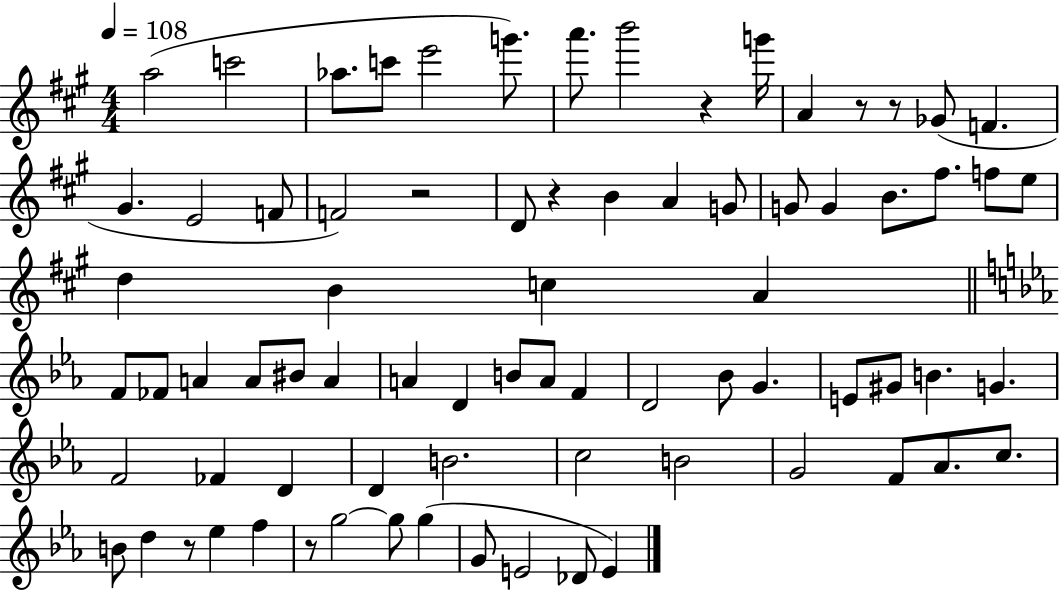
{
  \clef treble
  \numericTimeSignature
  \time 4/4
  \key a \major
  \tempo 4 = 108
  a''2( c'''2 | aes''8. c'''8 e'''2 g'''8.) | a'''8. b'''2 r4 g'''16 | a'4 r8 r8 ges'8( f'4. | \break gis'4. e'2 f'8 | f'2) r2 | d'8 r4 b'4 a'4 g'8 | g'8 g'4 b'8. fis''8. f''8 e''8 | \break d''4 b'4 c''4 a'4 | \bar "||" \break \key ees \major f'8 fes'8 a'4 a'8 bis'8 a'4 | a'4 d'4 b'8 a'8 f'4 | d'2 bes'8 g'4. | e'8 gis'8 b'4. g'4. | \break f'2 fes'4 d'4 | d'4 b'2. | c''2 b'2 | g'2 f'8 aes'8. c''8. | \break b'8 d''4 r8 ees''4 f''4 | r8 g''2~ g''8 g''4( | g'8 e'2 des'8 e'4) | \bar "|."
}